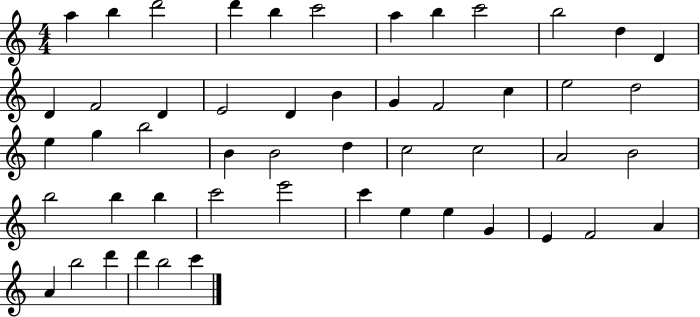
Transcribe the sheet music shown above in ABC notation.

X:1
T:
M:4/4
L:1/8
K:C
a2 b2 d'4 | d'2 b2 c'4 | a2 b2 c'4 | b4 d2 D2 |
D2 F4 D2 | E4 D2 B2 | G2 F4 c2 | e4 d4 |
e2 g2 b4 | B2 B4 d2 | c4 c4 | A4 B4 |
b4 b2 b2 | c'4 e'4 | c'2 e2 e2 G2 | E2 F4 A2 |
A2 b4 d'2 | d'2 b4 c'2 |]